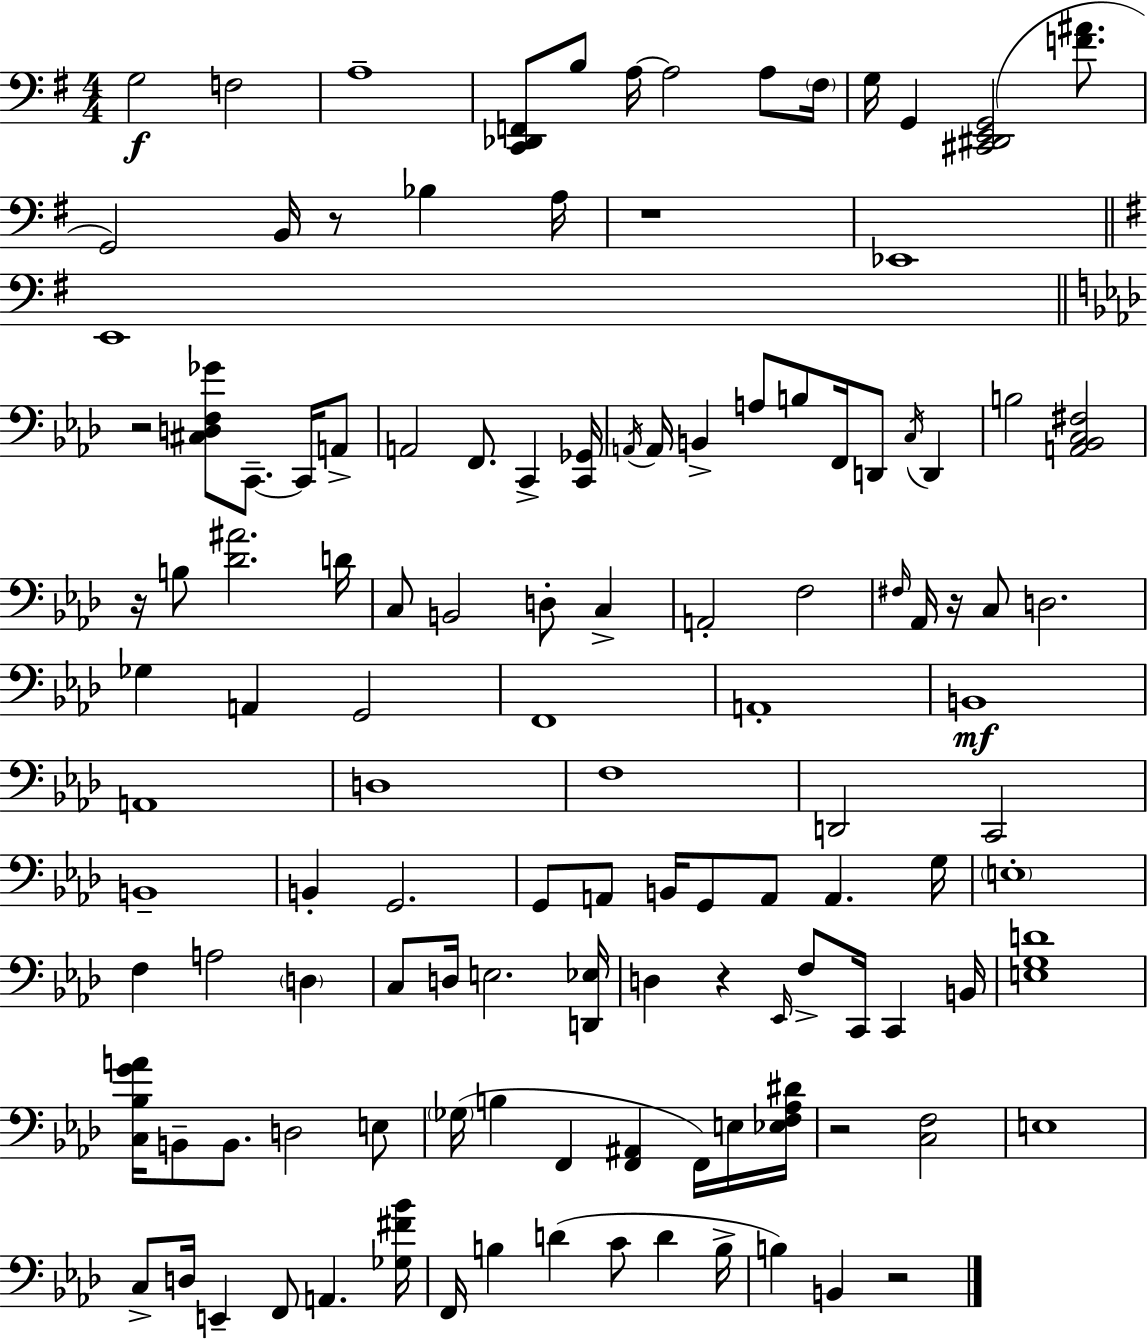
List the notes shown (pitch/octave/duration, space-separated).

G3/h F3/h A3/w [C2,Db2,F2]/e B3/e A3/s A3/h A3/e F#3/s G3/s G2/q [C#2,D#2,E2,G2]/h [F4,A#4]/e. G2/h B2/s R/e Bb3/q A3/s R/w Eb2/w E2/w R/h [C#3,D3,F3,Gb4]/e C2/e. C2/s A2/e A2/h F2/e. C2/q [C2,Gb2]/s {A2/s} A2/s B2/q A3/e B3/e F2/s D2/e {C3/s} D2/q B3/h [A2,Bb2,C3,F#3]/h R/s B3/e [Db4,A#4]/h. D4/s C3/e B2/h D3/e C3/q A2/h F3/h {F#3/s} Ab2/s R/s C3/e D3/h. Gb3/q A2/q G2/h F2/w A2/w B2/w A2/w D3/w F3/w D2/h C2/h B2/w B2/q G2/h. G2/e A2/e B2/s G2/e A2/e A2/q. G3/s E3/w F3/q A3/h D3/q C3/e D3/s E3/h. [D2,Eb3]/s D3/q R/q {Eb2/s} F3/e C2/s C2/q B2/s [E3,G3,D4]/w [C3,Bb3,G4,A4]/s B2/e B2/e. D3/h E3/e Gb3/s B3/q F2/q [F2,A#2]/q F2/s E3/s [Eb3,F3,Ab3,D#4]/s R/h [C3,F3]/h E3/w C3/e D3/s E2/q F2/e A2/q. [Gb3,F#4,Bb4]/s F2/s B3/q D4/q C4/e D4/q B3/s B3/q B2/q R/h